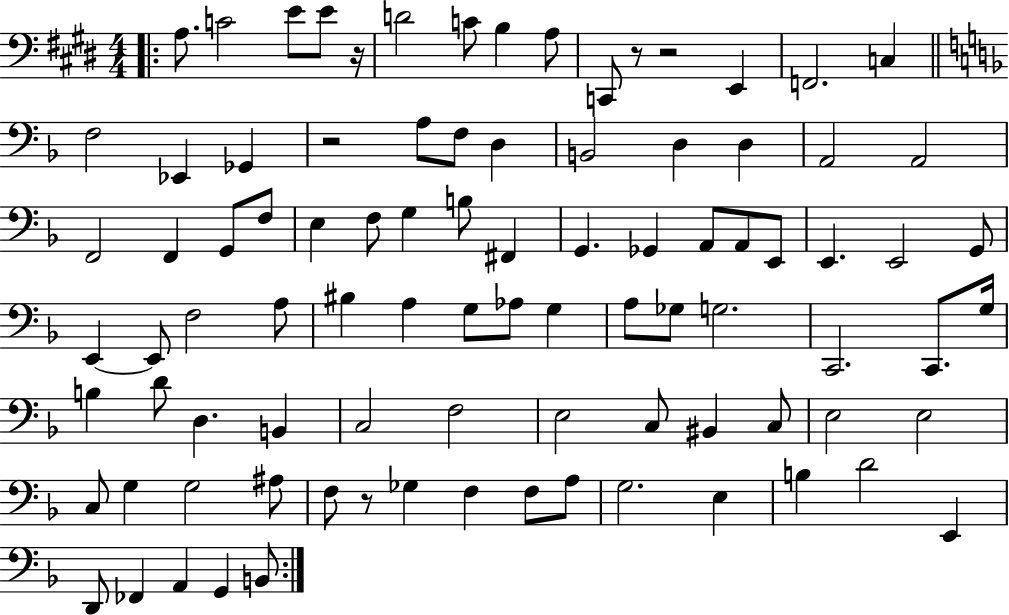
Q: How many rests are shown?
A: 5